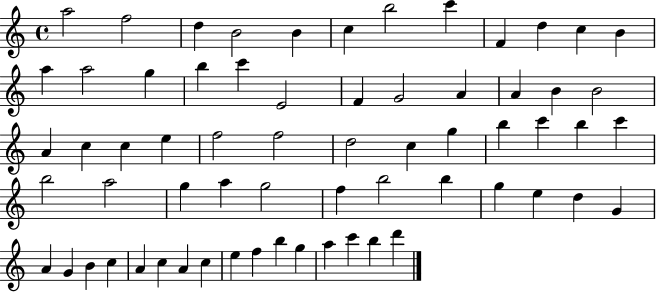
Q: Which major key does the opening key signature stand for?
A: C major